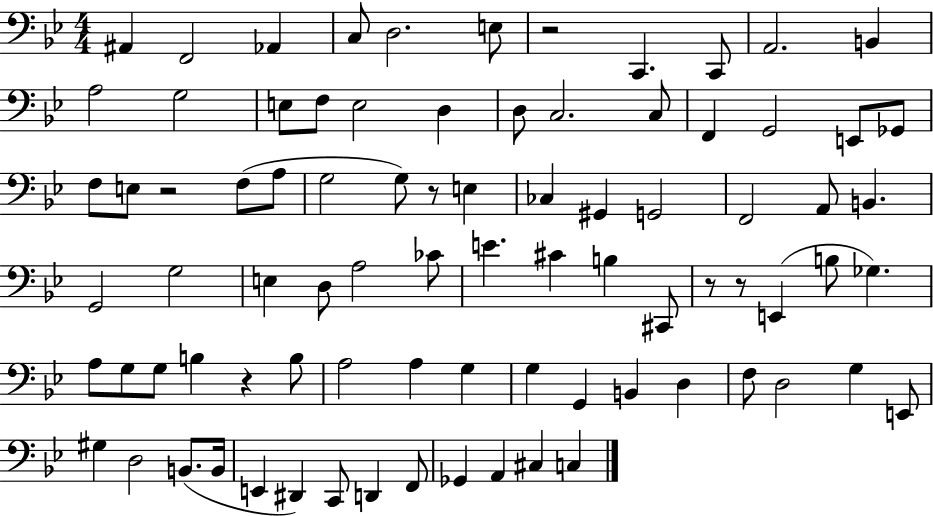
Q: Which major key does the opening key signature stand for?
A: Bb major